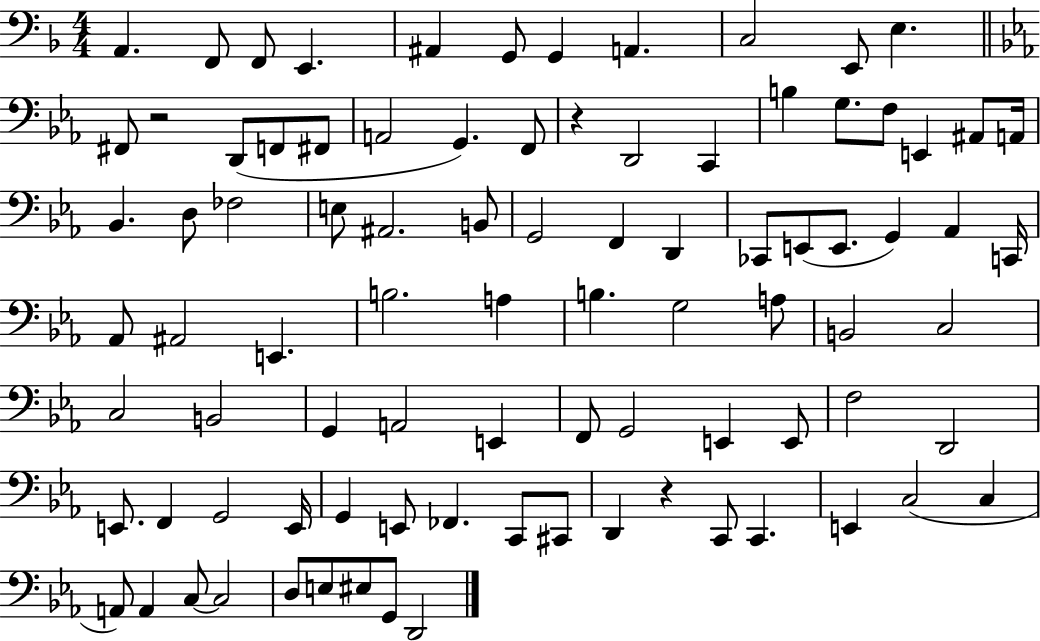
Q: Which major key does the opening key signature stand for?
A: F major